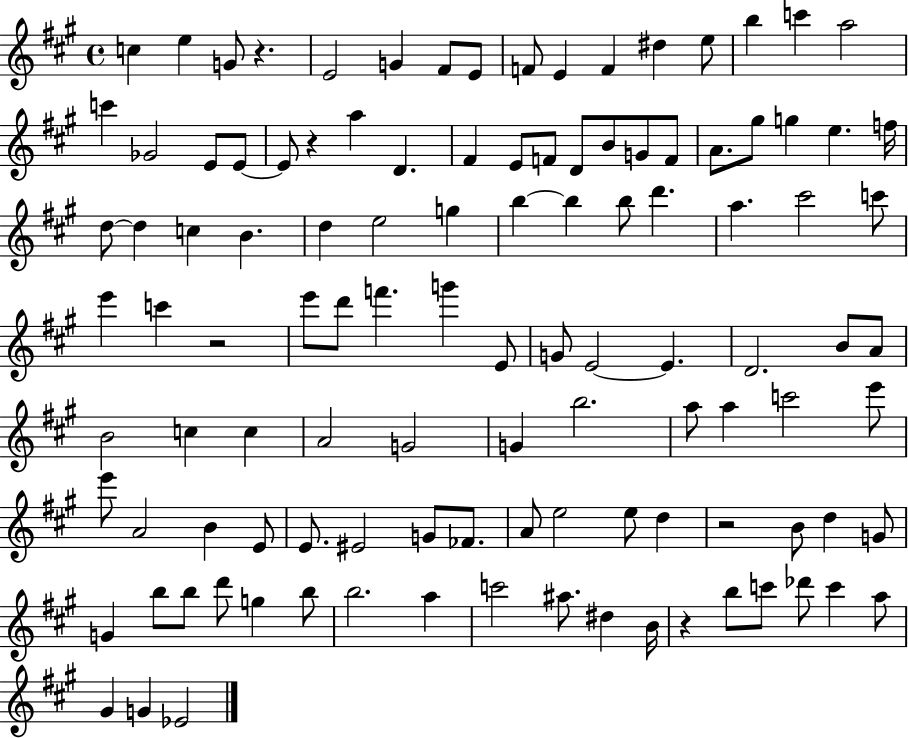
C5/q E5/q G4/e R/q. E4/h G4/q F#4/e E4/e F4/e E4/q F4/q D#5/q E5/e B5/q C6/q A5/h C6/q Gb4/h E4/e E4/e E4/e R/q A5/q D4/q. F#4/q E4/e F4/e D4/e B4/e G4/e F4/e A4/e. G#5/e G5/q E5/q. F5/s D5/e D5/q C5/q B4/q. D5/q E5/h G5/q B5/q B5/q B5/e D6/q. A5/q. C#6/h C6/e E6/q C6/q R/h E6/e D6/e F6/q. G6/q E4/e G4/e E4/h E4/q. D4/h. B4/e A4/e B4/h C5/q C5/q A4/h G4/h G4/q B5/h. A5/e A5/q C6/h E6/e E6/e A4/h B4/q E4/e E4/e. E#4/h G4/e Fb4/e. A4/e E5/h E5/e D5/q R/h B4/e D5/q G4/e G4/q B5/e B5/e D6/e G5/q B5/e B5/h. A5/q C6/h A#5/e. D#5/q B4/s R/q B5/e C6/e Db6/e C6/q A5/e G#4/q G4/q Eb4/h